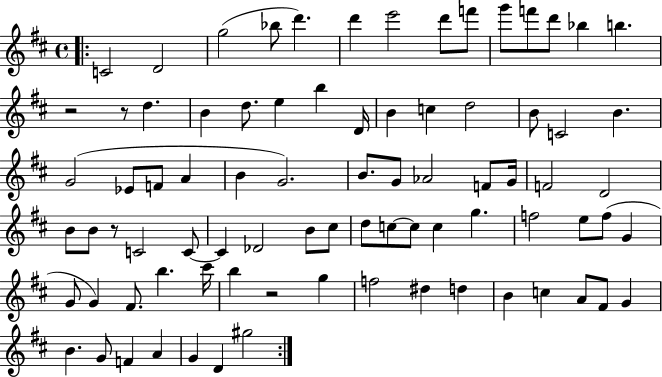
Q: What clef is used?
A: treble